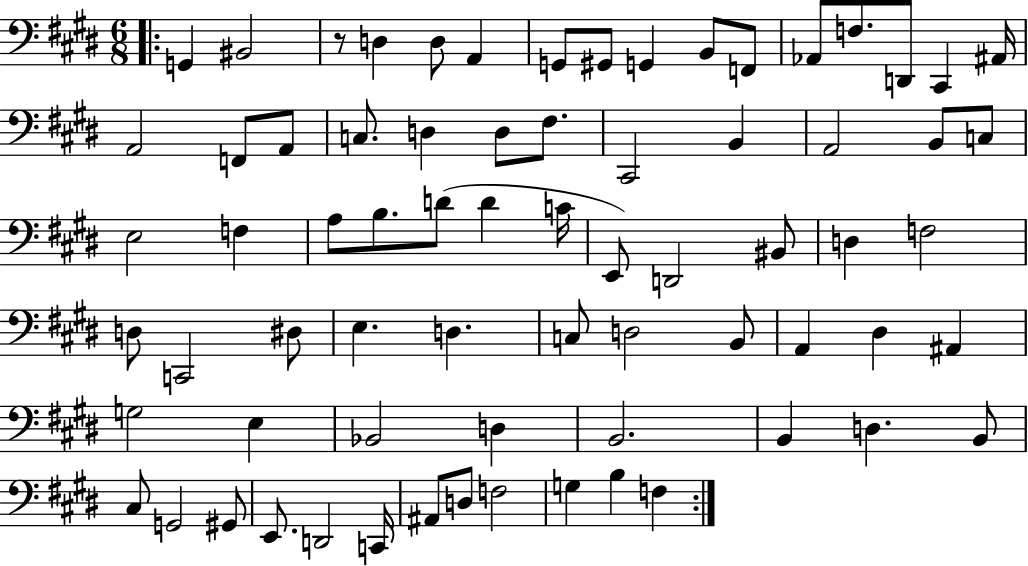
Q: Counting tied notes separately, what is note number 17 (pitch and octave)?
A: F2